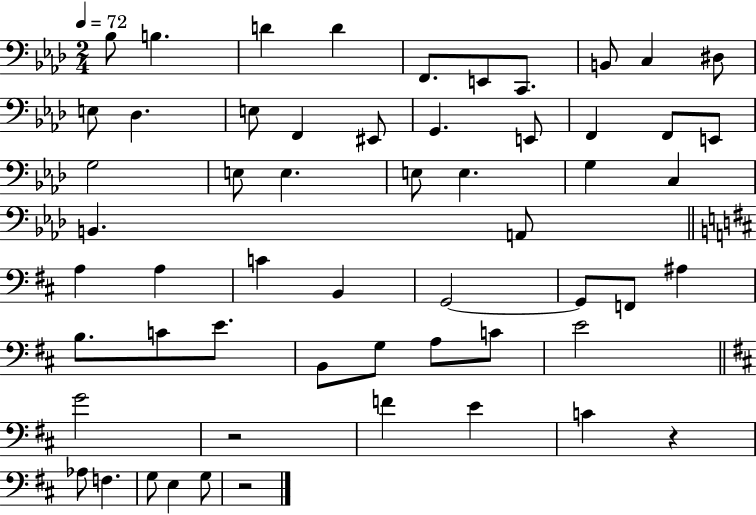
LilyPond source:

{
  \clef bass
  \numericTimeSignature
  \time 2/4
  \key aes \major
  \tempo 4 = 72
  bes8 b4. | d'4 d'4 | f,8. e,8 c,8. | b,8 c4 dis8 | \break e8 des4. | e8 f,4 eis,8 | g,4. e,8 | f,4 f,8 e,8 | \break g2 | e8 e4. | e8 e4. | g4 c4 | \break b,4. a,8 | \bar "||" \break \key d \major a4 a4 | c'4 b,4 | g,2~ | g,8 f,8 ais4 | \break b8. c'8 e'8. | b,8 g8 a8 c'8 | e'2 | \bar "||" \break \key b \minor g'2 | r2 | f'4 e'4 | c'4 r4 | \break aes8 f4. | g8 e4 g8 | r2 | \bar "|."
}